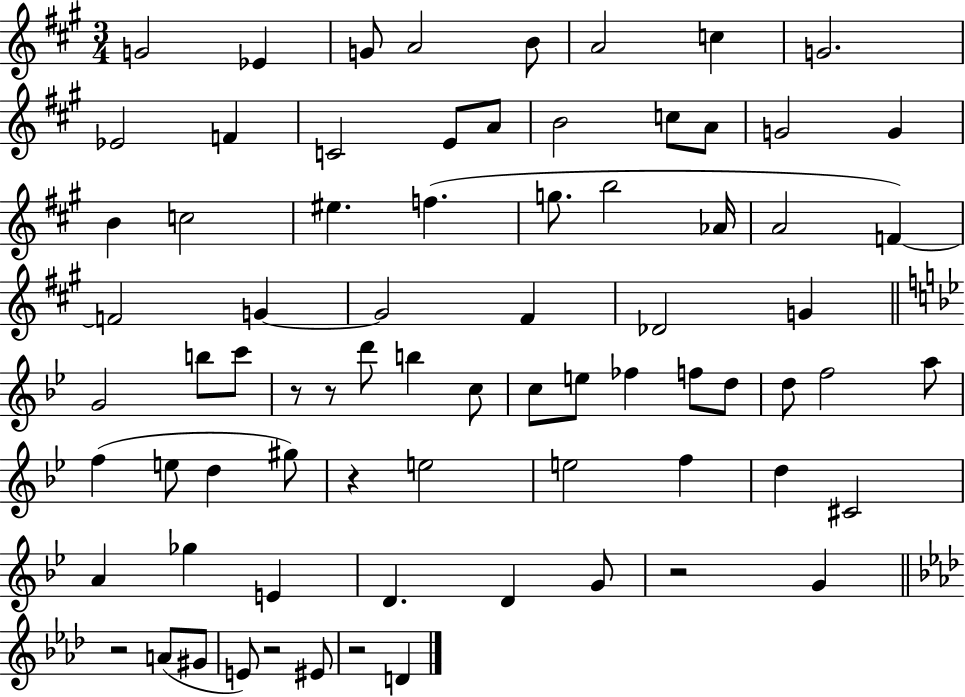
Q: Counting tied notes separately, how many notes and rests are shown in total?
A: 75